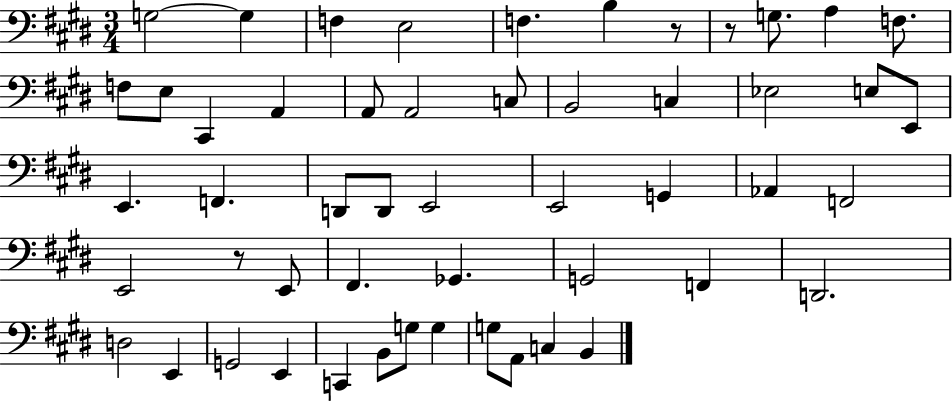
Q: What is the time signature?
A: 3/4